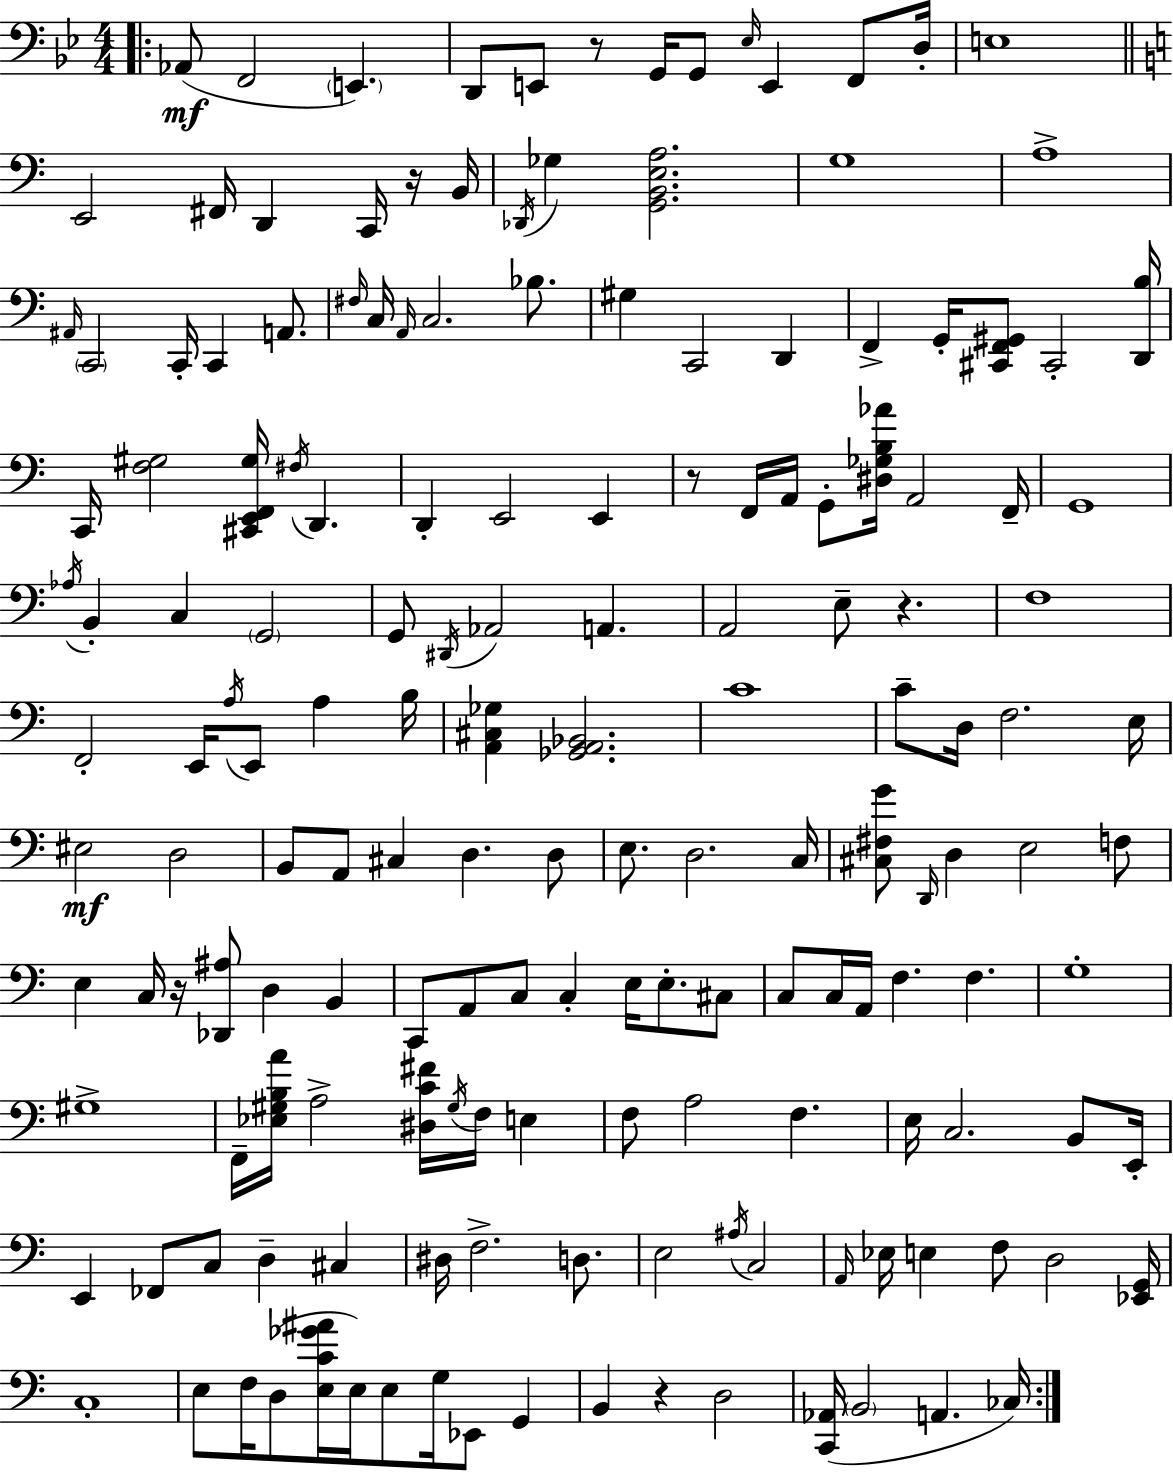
{
  \clef bass
  \numericTimeSignature
  \time 4/4
  \key bes \major
  \repeat volta 2 { \bar ".|:" aes,8(\mf f,2 \parenthesize e,4.) | d,8 e,8 r8 g,16 g,8 \grace { ees16 } e,4 f,8 d16-. | e1 | \bar "||" \break \key a \minor e,2 fis,16 d,4 c,16 r16 b,16 | \acciaccatura { des,16 } ges4 <g, b, e a>2. | g1 | a1-> | \break \grace { ais,16 } \parenthesize c,2 c,16-. c,4 a,8. | \grace { fis16 } c16 \grace { a,16 } c2. bes8. | gis4 c,2 d,4 | f,4-> g,16-. <cis, f, gis,>8 cis,2-. <d, b>16 | \break c,16 <f gis>2 <cis, e, f, gis>16 \acciaccatura { fis16 } d,4. | d,4-. e,2 e,4 | r8 f,16 a,16 g,8-. <dis ges b aes'>16 a,2 f,16-- | g,1 | \break \acciaccatura { aes16 } b,4-. c4 \parenthesize g,2 | g,8 \acciaccatura { dis,16 } aes,2 a,4. | a,2 e8-- r4. | f1 | \break f,2-. e,16 \acciaccatura { a16 } e,8 a4 b16 | <a, cis ges>4 <ges, a, bes,>2. | c'1 | c'8-- d16 f2. e16 | \break eis2\mf d2 | b,8 a,8 cis4 d4. d8 | e8. d2. c16 | <cis fis g'>8 \grace { d,16 } d4 e2 f8 | \break e4 c16 r16 <des, ais>8 d4 b,4 | c,8 a,8 c8 c4-. e16 e8.-. cis8 | c8 c16 a,16 f4. f4. | g1-. | \break gis1-> | f,16-- <ees gis b a'>16 a2-> <dis c' fis'>16 \acciaccatura { gis16 } f16 e4 | f8 a2 f4. | e16 c2. b,8 e,16-. | \break e,4 fes,8 c8 d4-- cis4 | dis16 f2.-> d8. | e2 \acciaccatura { ais16 } c2 | \grace { a,16 } ees16 e4 f8 d2 <ees, g,>16 | \break c1-. | e8 f16 d8( <e c' ges' ais'>16 e16) e8 g16 ees,8 g,4 | b,4 r4 d2 | <c, aes,>16( \parenthesize b,2 a,4. ces16) | \break }
}